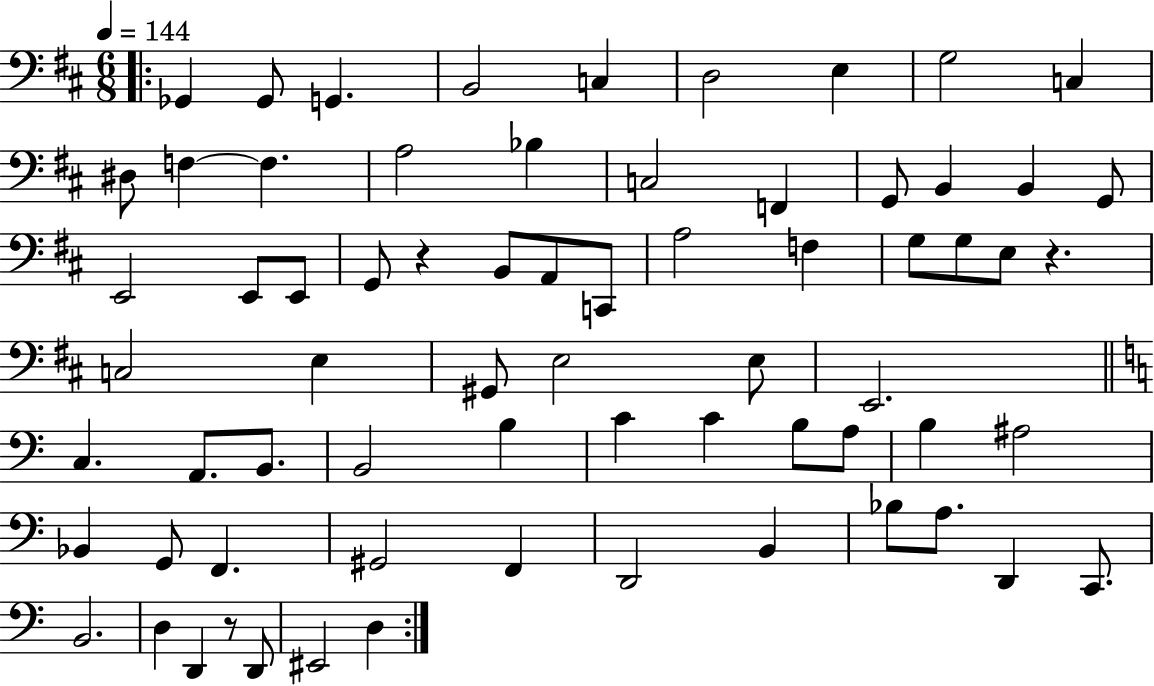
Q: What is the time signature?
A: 6/8